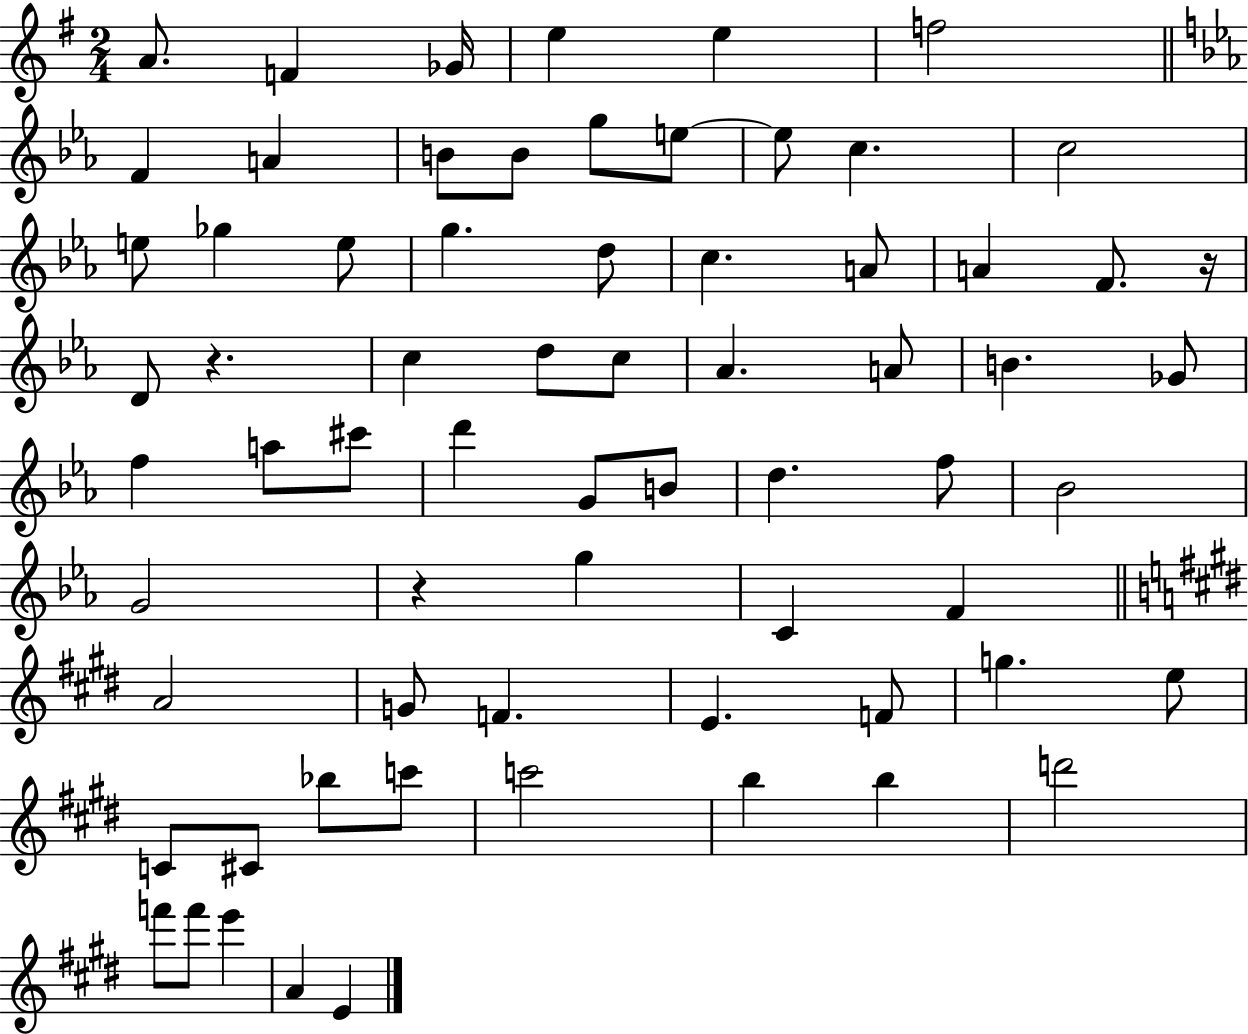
X:1
T:
M:2/4
L:1/8
K:G
A3/2 =F2 _G/2 | e2 e2 | =f4 ||
K:Cm
F2 =A2 | =B =B g =e- | =e c3 | c4 |
=e _g2 =e | g3 d | c3 =A | =A2 F3/2 z/2 |
D z3 | c2 d c | A3 =A | =B3 _G |
f2 =a ^c' | d'2 G =B | d3 f | B4 |
G4 | z2 g2 | C2 F2 ||
K:E
A4 | =G =F3 | E3 =F | =g3 e |
=C ^C _b =c' | =c'4 | b2 b2 | =d'4 |
=f' =f' e'2 | A2 E2 |]